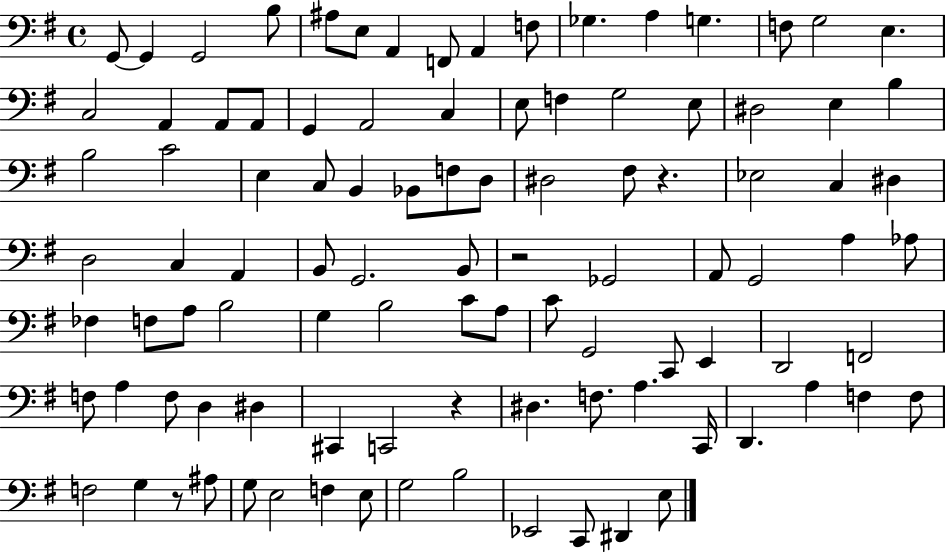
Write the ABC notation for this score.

X:1
T:
M:C
L:1/8
K:G clef=bass
G,,- G,,2 G,,4 B, | ^A, E, =A,,2 =F,, =A,,2 =F, | _G,3 A,2 =G,3 | =F, G,4 E,3 |
C,4 A,,2 A,, A,, | G,,2 A,,4 C,2 | E, =F,2 G,4 E, | ^D,4 E,2 B,2 |
B,4 C4 | E,2 C, B,,2 _B,, =F, D, | ^D,4 F, z3 | _E,4 C,2 ^D,2 |
D,4 C,2 A,,2 | B,, G,,6 B,, | z4 _G,,4 | A,, G,,4 A,2 _A, |
_F,2 =F, A, B,4 | G,2 B,4 C A, | C G,,4 C,, E,,2 | D,,4 =F,,4 |
=F, A,2 =F, D,2 ^D,2 | ^C,,2 =C,,4 z2 | ^D,3 =F,3/2 A,3 C,,/2 | D,,3 A,2 =F,2 =F, |
=F,4 G,2 z ^A, | G, E,4 =F,2 E, | G,4 B,4 | _E,,4 C,, ^D,,2 =E, |]